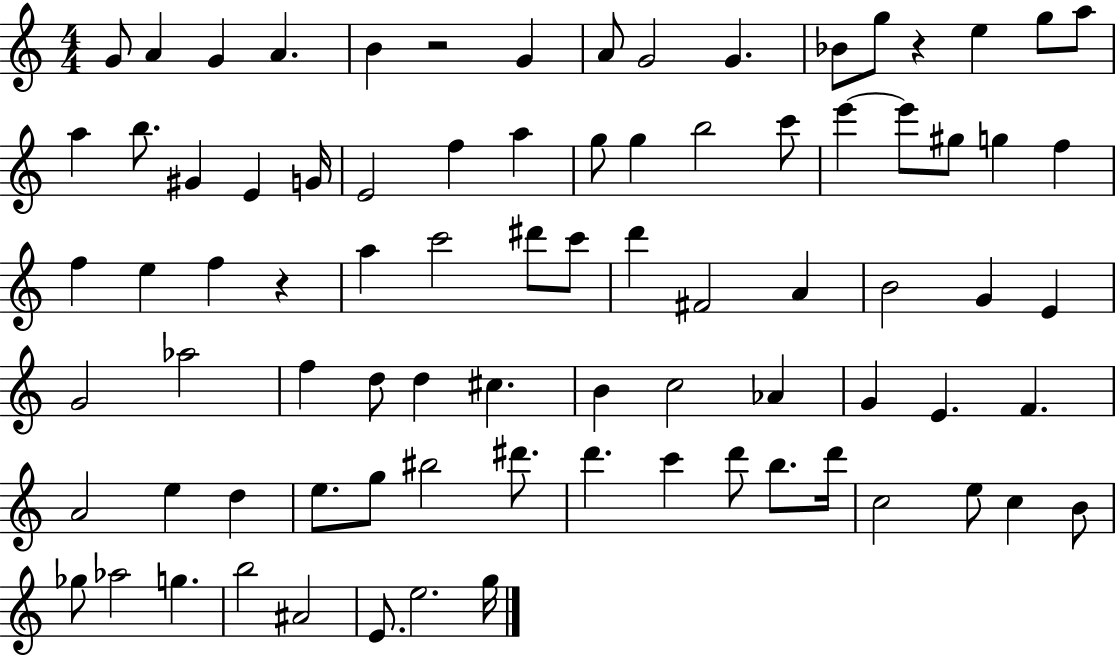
{
  \clef treble
  \numericTimeSignature
  \time 4/4
  \key c \major
  g'8 a'4 g'4 a'4. | b'4 r2 g'4 | a'8 g'2 g'4. | bes'8 g''8 r4 e''4 g''8 a''8 | \break a''4 b''8. gis'4 e'4 g'16 | e'2 f''4 a''4 | g''8 g''4 b''2 c'''8 | e'''4~ e'''8 gis''8 g''4 f''4 | \break f''4 e''4 f''4 r4 | a''4 c'''2 dis'''8 c'''8 | d'''4 fis'2 a'4 | b'2 g'4 e'4 | \break g'2 aes''2 | f''4 d''8 d''4 cis''4. | b'4 c''2 aes'4 | g'4 e'4. f'4. | \break a'2 e''4 d''4 | e''8. g''8 bis''2 dis'''8. | d'''4. c'''4 d'''8 b''8. d'''16 | c''2 e''8 c''4 b'8 | \break ges''8 aes''2 g''4. | b''2 ais'2 | e'8. e''2. g''16 | \bar "|."
}